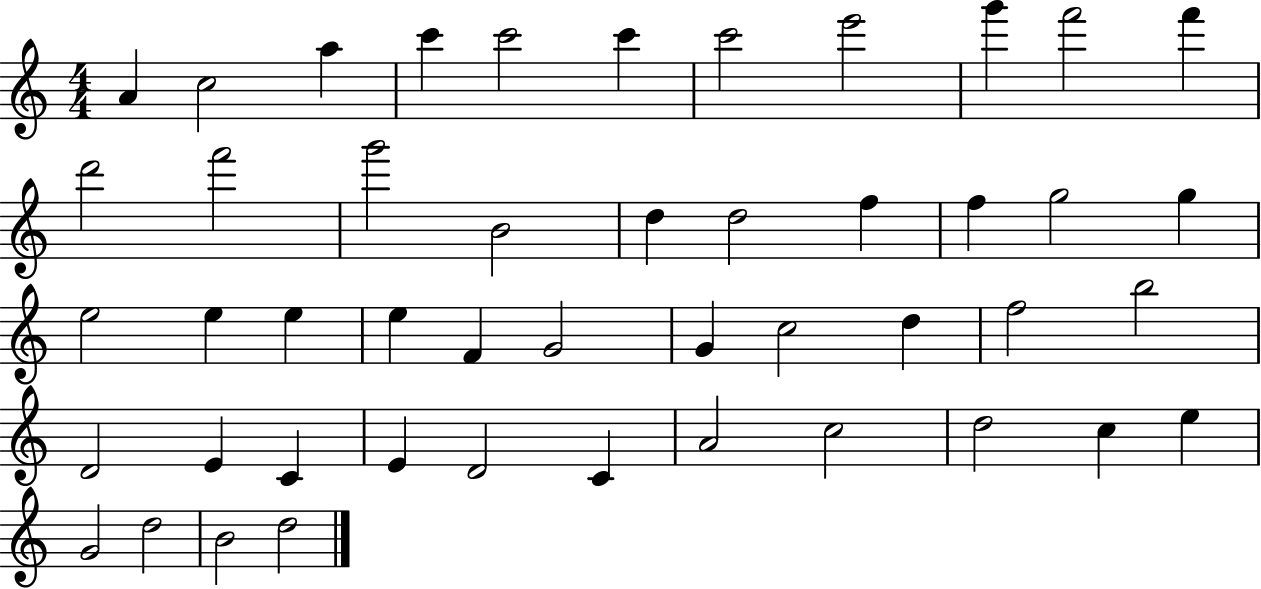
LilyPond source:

{
  \clef treble
  \numericTimeSignature
  \time 4/4
  \key c \major
  a'4 c''2 a''4 | c'''4 c'''2 c'''4 | c'''2 e'''2 | g'''4 f'''2 f'''4 | \break d'''2 f'''2 | g'''2 b'2 | d''4 d''2 f''4 | f''4 g''2 g''4 | \break e''2 e''4 e''4 | e''4 f'4 g'2 | g'4 c''2 d''4 | f''2 b''2 | \break d'2 e'4 c'4 | e'4 d'2 c'4 | a'2 c''2 | d''2 c''4 e''4 | \break g'2 d''2 | b'2 d''2 | \bar "|."
}